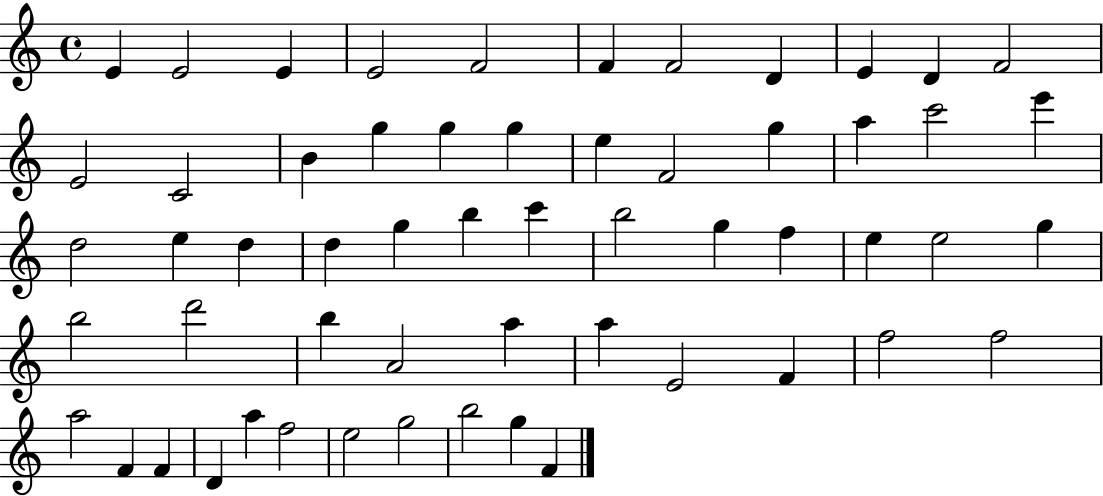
X:1
T:
M:C
L:1/8
K:C
E2 E4 E2 | E4 F4 | F2 F4 D2 | E2 D2 F4 |
E4 C4 | B2 g2 g2 g2 | e2 F4 g2 | a2 c'4 e'2 |
d4 e2 d2 | d2 g2 b2 c'2 | b4 g2 f2 | e2 e4 g2 |
b4 d'4 | b2 A4 a2 | a2 E4 F2 | f4 f4 |
a4 F2 F2 | D2 a2 f4 | e4 g4 | b4 g2 F2 |]